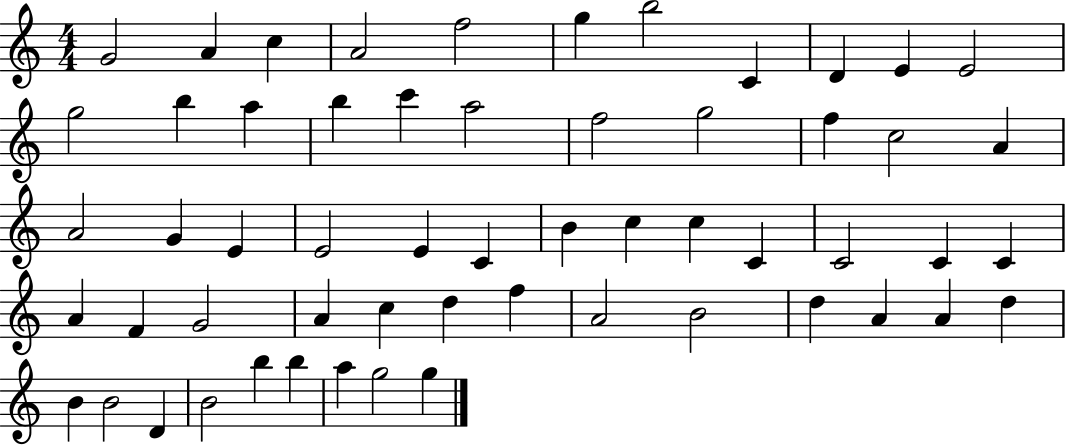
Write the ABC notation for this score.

X:1
T:
M:4/4
L:1/8
K:C
G4 A2 c2 | A4 f4 | g2 b4 C2 | D2 E2 E4 |
g4 b2 a2 | b2 c'2 a4 | f4 g4 | f2 c4 A2 |
A4 G2 E2 | E4 E2 C2 | B2 c2 c2 C2 | C4 C2 C2 |
A2 F2 G4 | A2 c2 d2 f2 | A4 B4 | d2 A2 A2 d2 |
B2 B4 D2 | B4 b2 b2 | a2 g4 g2 |]